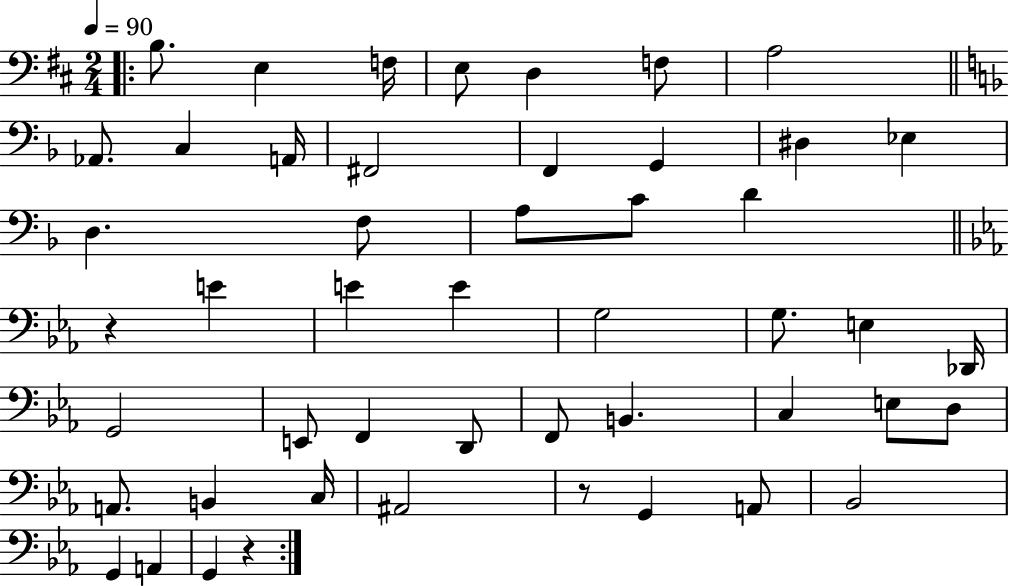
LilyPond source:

{
  \clef bass
  \numericTimeSignature
  \time 2/4
  \key d \major
  \tempo 4 = 90
  \repeat volta 2 { \bar ".|:" b8. e4 f16 | e8 d4 f8 | a2 | \bar "||" \break \key f \major aes,8. c4 a,16 | fis,2 | f,4 g,4 | dis4 ees4 | \break d4. f8 | a8 c'8 d'4 | \bar "||" \break \key ees \major r4 e'4 | e'4 e'4 | g2 | g8. e4 des,16 | \break g,2 | e,8 f,4 d,8 | f,8 b,4. | c4 e8 d8 | \break a,8. b,4 c16 | ais,2 | r8 g,4 a,8 | bes,2 | \break g,4 a,4 | g,4 r4 | }
}